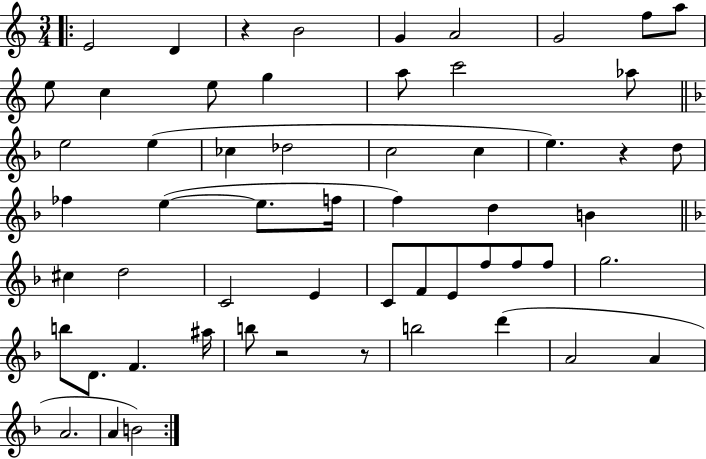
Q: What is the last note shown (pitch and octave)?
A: B4